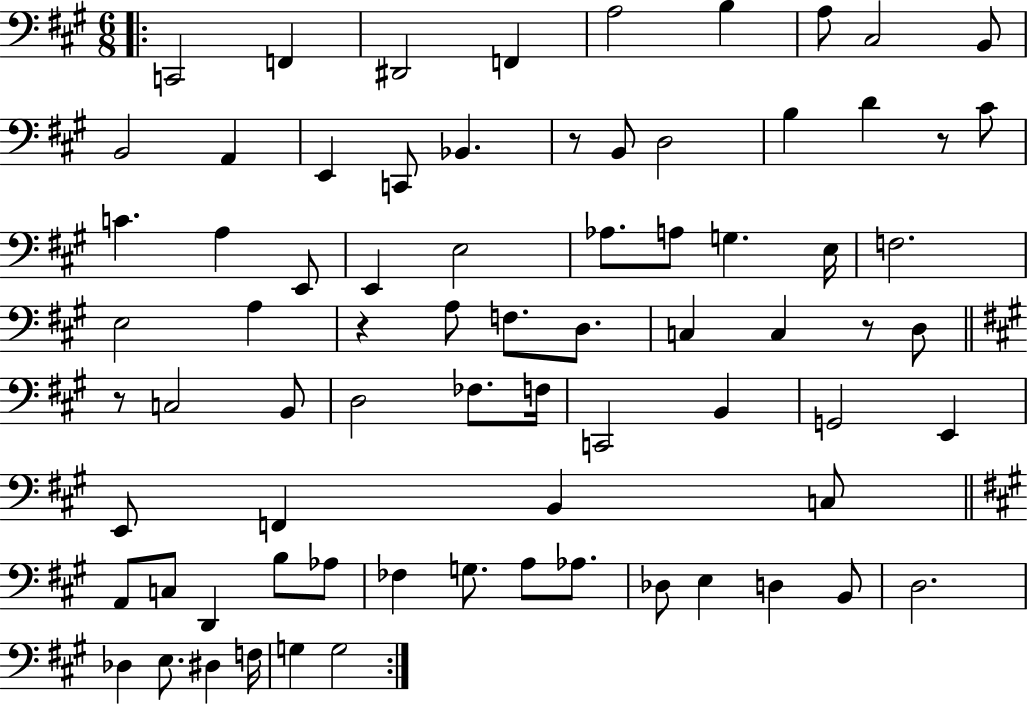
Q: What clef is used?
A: bass